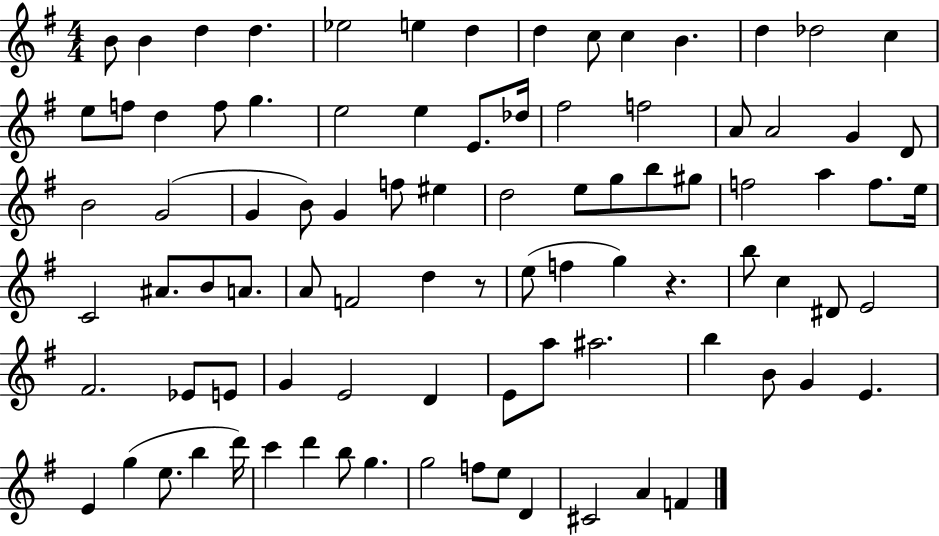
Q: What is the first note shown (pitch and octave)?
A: B4